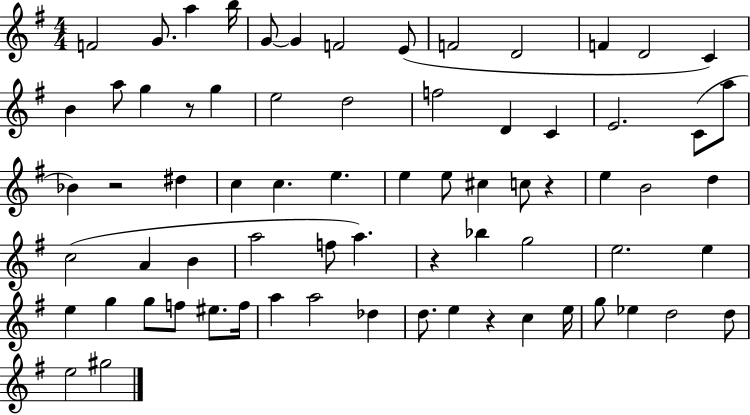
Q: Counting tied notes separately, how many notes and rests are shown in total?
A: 71